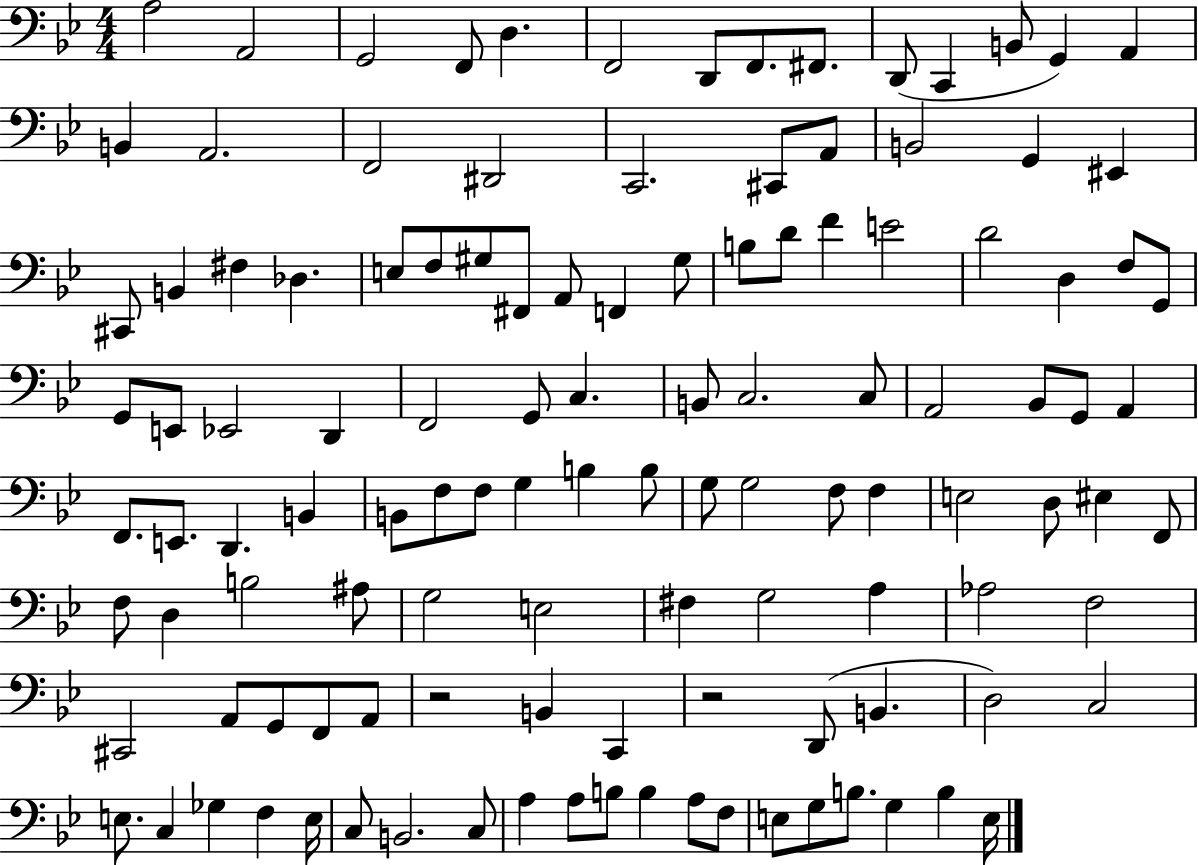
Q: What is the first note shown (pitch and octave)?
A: A3